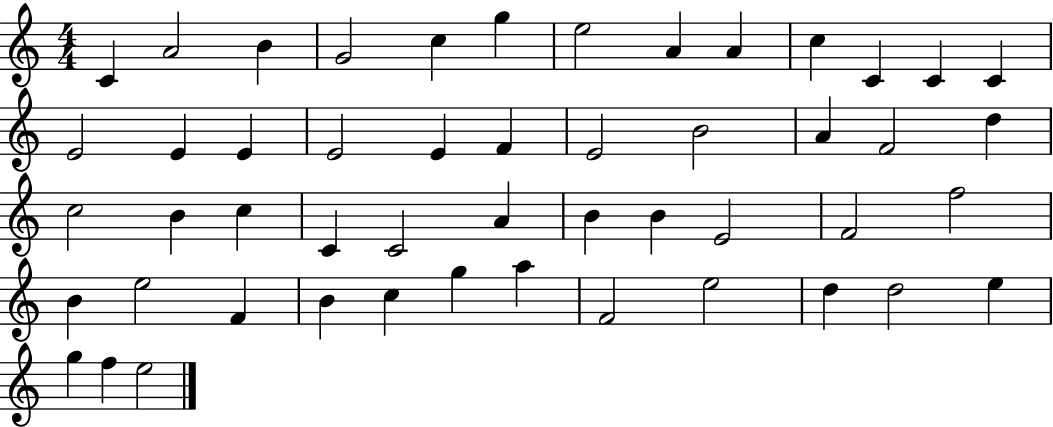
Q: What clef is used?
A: treble